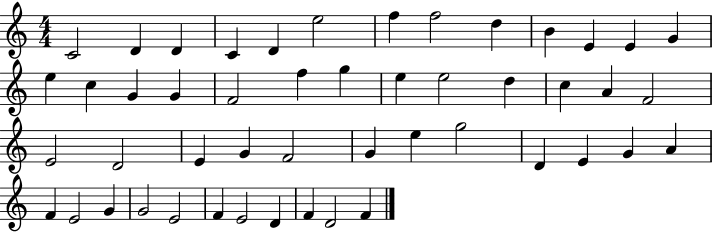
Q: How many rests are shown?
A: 0